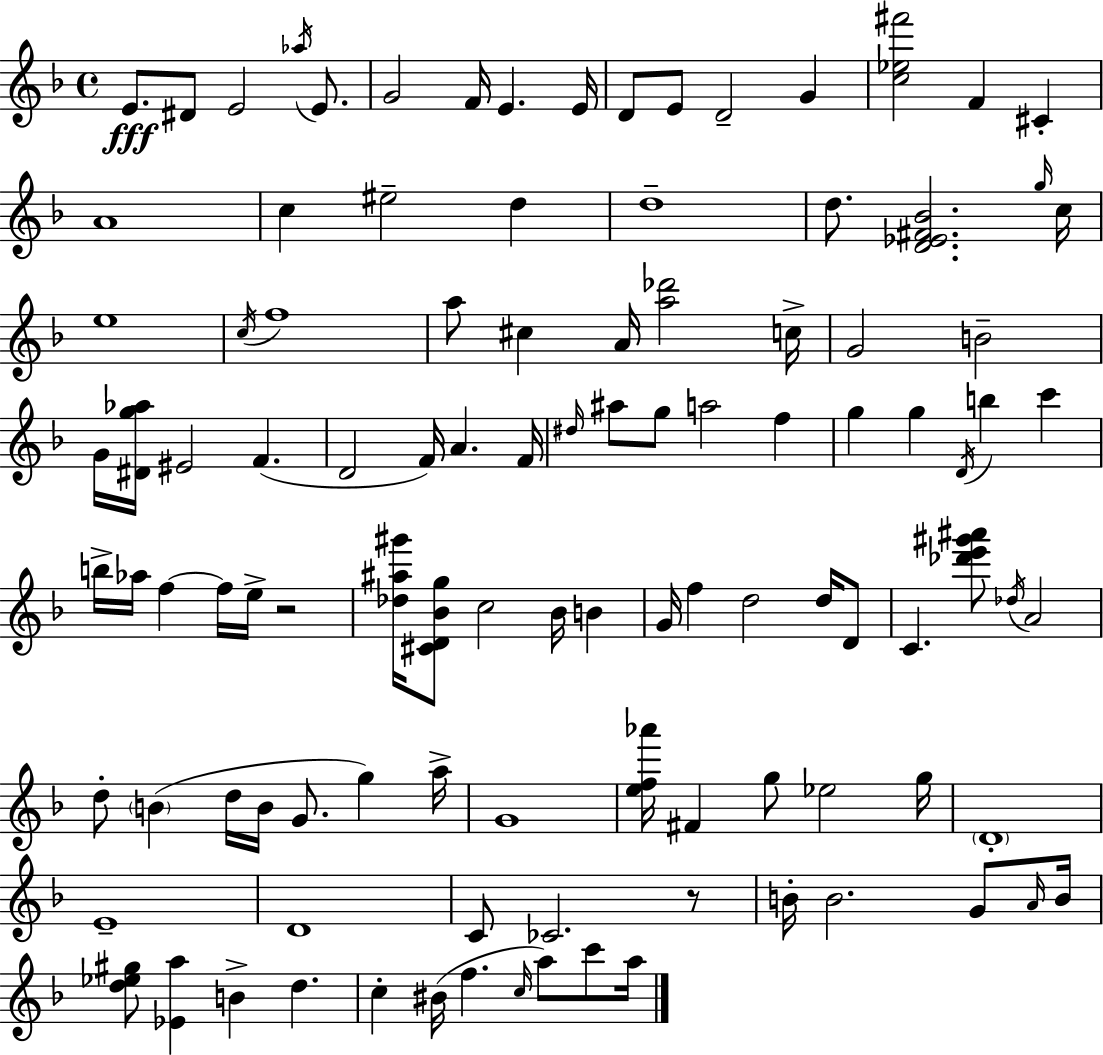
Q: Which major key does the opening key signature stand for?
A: F major